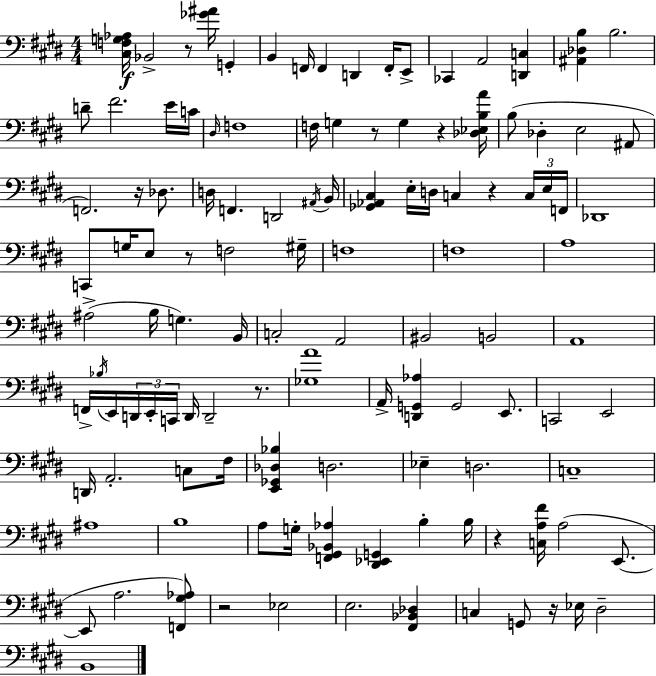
{
  \clef bass
  \numericTimeSignature
  \time 4/4
  \key e \major
  <cis f g aes>16\f bes,2-> r8 <ges' ais'>16 g,4-. | b,4 f,16 f,4 d,4 f,16-. e,8-> | ces,4 a,2 <d, c>4 | <ais, des b>4 b2. | \break d'8-- fis'2. e'16 c'16 | \grace { dis16 } f1 | f16 g4 r8 g4 r4 <des ees b a'>16 | b8( des4-. e2 ais,8 | \break f,2.) r16 des8. | d16 f,4. d,2 \acciaccatura { ais,16 } b,16 | <ges, aes, cis>4 e16-. d16 c4 r4 \tuplet 3/2 { c16 e16 f,16 } | des,1 | \break c,8 g16 e8 r8 f2 gis16-- | f1 | f1 | a1 | \break ais2->( b16 g4.) b,16 | c2-. a,2 | bis,2 b,2 | a,1 | \break f,16-> \acciaccatura { bes16 } e,16 \tuplet 3/2 { d,16 e,16-. c,16 } d,16 d,2-- r8. | <ges a'>1 | a,16-> <d, g, aes>4 g,2 e,8. | c,2 e,2 | \break d,16 a,2.-. c8 fis16 | <e, ges, des bes>4 d2. | ees4-- d2. | c1-- | \break ais1 | b1 | a8 g16-. <f, gis, bes, aes>4 <dis, ees, g,>4 b4-. b16 | r4 <c a fis'>16 a2( e,8.~ | \break e,8 a2. <f, gis aes>8) | r2 ees2 | e2. <fis, bes, des>4 | c4 g,8 r16 ees16 dis2-- | \break b,1 | \bar "|."
}